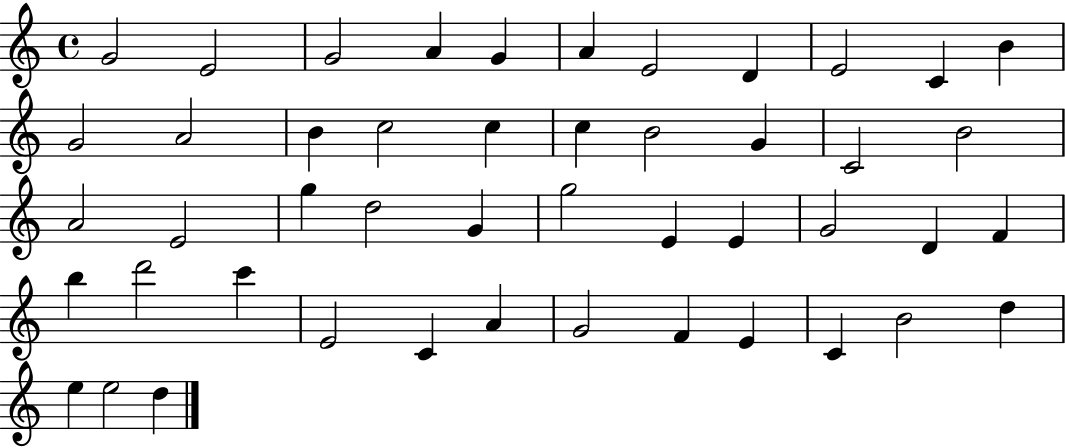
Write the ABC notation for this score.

X:1
T:
M:C
L:1/8
K:C
G4 E4 | G4 A2 G2 | A2 E4 D2 | E4 C2 B2 |
G4 A4 | B2 c4 c2 | c2 B4 G2 | C4 B4 |
A4 E4 | g2 d4 G2 | g4 E2 E2 | G4 D2 F2 |
b2 d'4 c'2 | E4 C2 A2 | G4 F2 E2 | C2 B4 d2 |
e2 e4 d2 |]